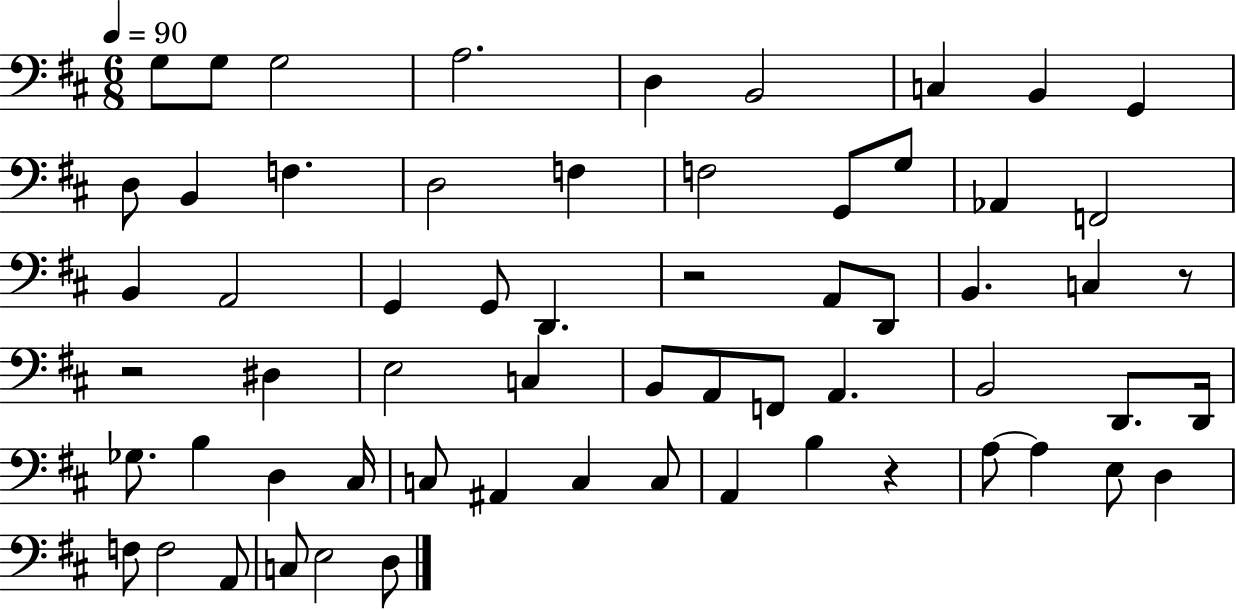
{
  \clef bass
  \numericTimeSignature
  \time 6/8
  \key d \major
  \tempo 4 = 90
  g8 g8 g2 | a2. | d4 b,2 | c4 b,4 g,4 | \break d8 b,4 f4. | d2 f4 | f2 g,8 g8 | aes,4 f,2 | \break b,4 a,2 | g,4 g,8 d,4. | r2 a,8 d,8 | b,4. c4 r8 | \break r2 dis4 | e2 c4 | b,8 a,8 f,8 a,4. | b,2 d,8. d,16 | \break ges8. b4 d4 cis16 | c8 ais,4 c4 c8 | a,4 b4 r4 | a8~ a4 e8 d4 | \break f8 f2 a,8 | c8 e2 d8 | \bar "|."
}